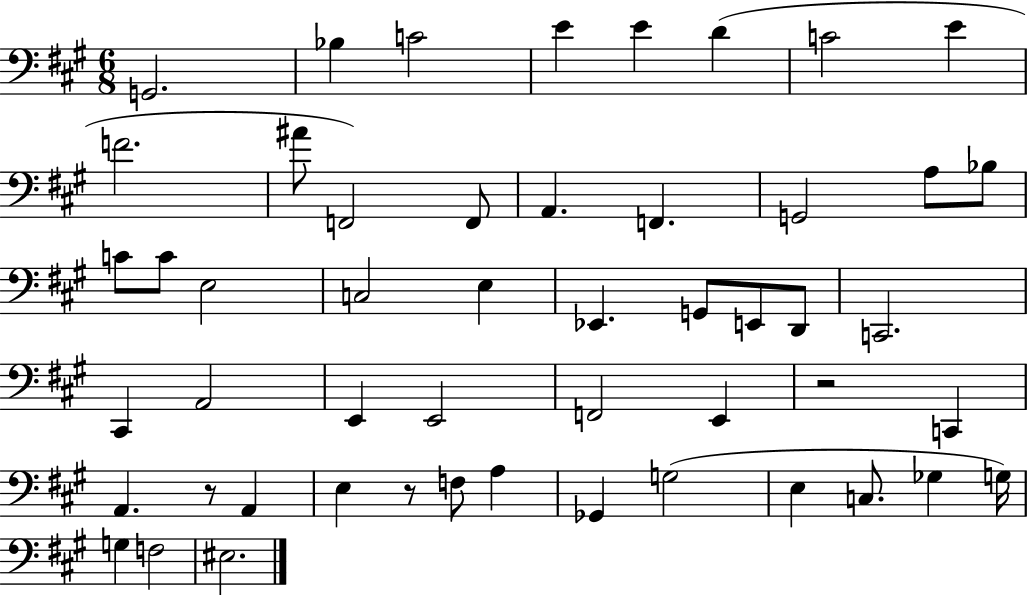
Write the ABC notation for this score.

X:1
T:
M:6/8
L:1/8
K:A clef=bass
=G,,6 | _B,2 =C4 | E2 E2 (D2 | =C4 E2 |
=F6 | ^A =F,,4) =F,, | A,,3 =F,,3 | =G,,4 A, _B, |
=C =C E,4 | =C,4 E,2 | _E,,3 =G,, =E,, D,, | =C,,6 |
C,,2 A,,4 | E,,2 E,,4 | =F,,4 E,,2 | z4 =C,,2 |
A,,3 z A,,2 | E,2 z =F, A,2 | _G,,2 (=G,4 | E,2 =C,3/2 _G,2 =G,/2) |
=G,2 =F,4 | ^E,6 |]